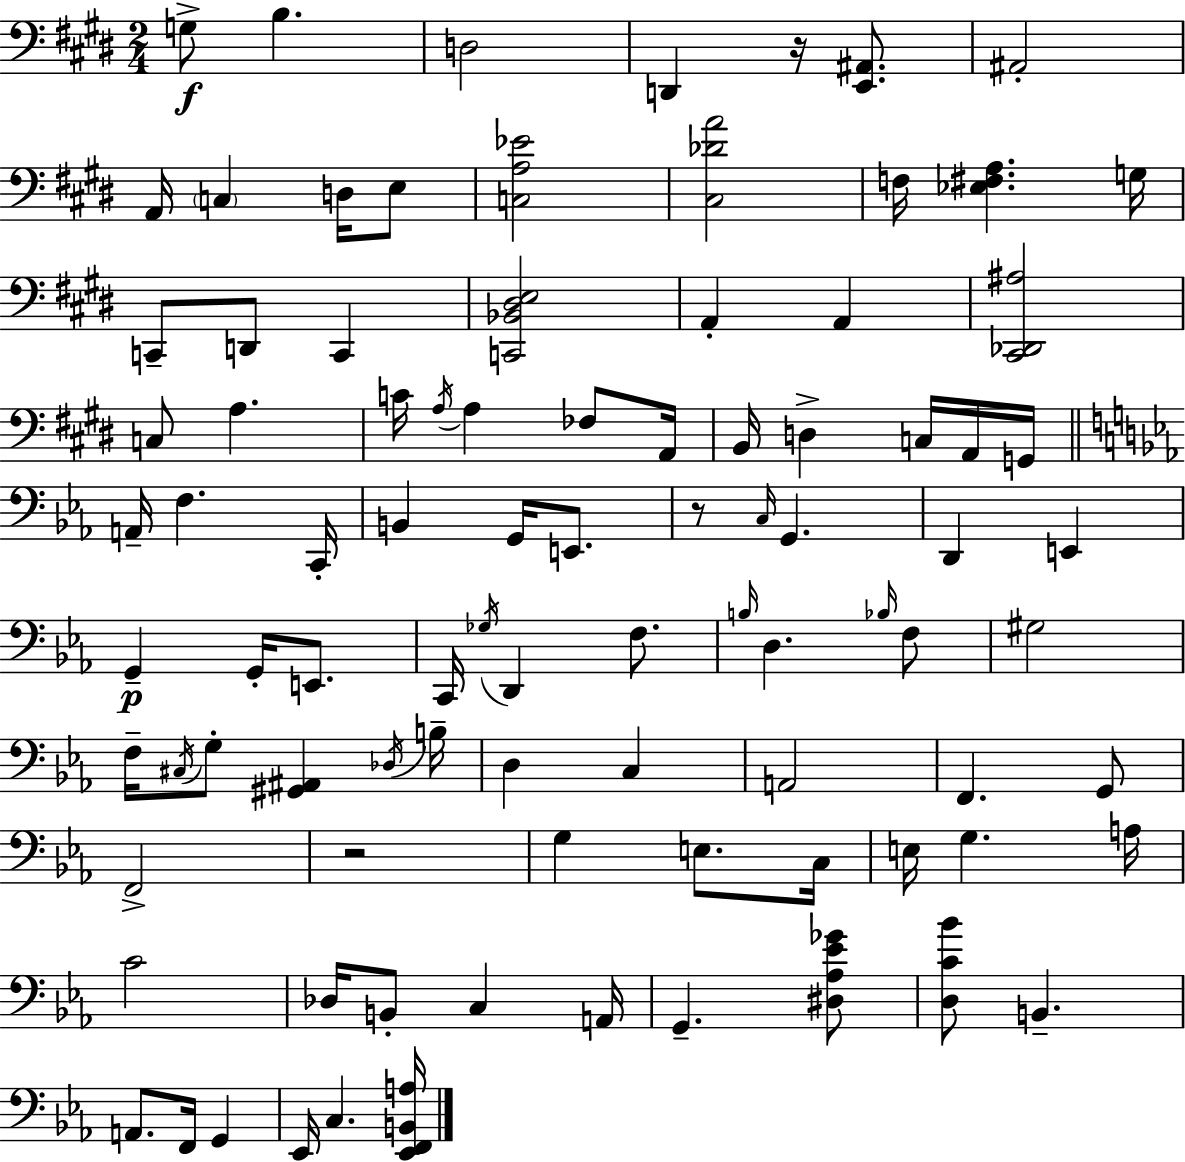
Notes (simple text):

G3/e B3/q. D3/h D2/q R/s [E2,A#2]/e. A#2/h A2/s C3/q D3/s E3/e [C3,A3,Eb4]/h [C#3,Db4,A4]/h F3/s [Eb3,F#3,A3]/q. G3/s C2/e D2/e C2/q [C2,Bb2,D#3,E3]/h A2/q A2/q [C#2,Db2,A#3]/h C3/e A3/q. C4/s {A3/s} A3/q Fb3/e A2/s B2/s D3/q C3/s A2/s G2/s A2/s F3/q. C2/s B2/q G2/s E2/e. R/e {C3/s} G2/q. D2/q E2/q G2/q G2/s E2/e. C2/s {Gb3/s} D2/q F3/e. {B3/s} D3/q. {Bb3/s} F3/e G#3/h F3/s {C#3/s} G3/e [G#2,A#2]/q {Db3/s} B3/s D3/q C3/q A2/h F2/q. G2/e F2/h R/h G3/q E3/e. C3/s E3/s G3/q. A3/s C4/h Db3/s B2/e C3/q A2/s G2/q. [D#3,Ab3,Eb4,Gb4]/e [D3,C4,Bb4]/e B2/q. A2/e. F2/s G2/q Eb2/s C3/q. [Eb2,F2,B2,A3]/s